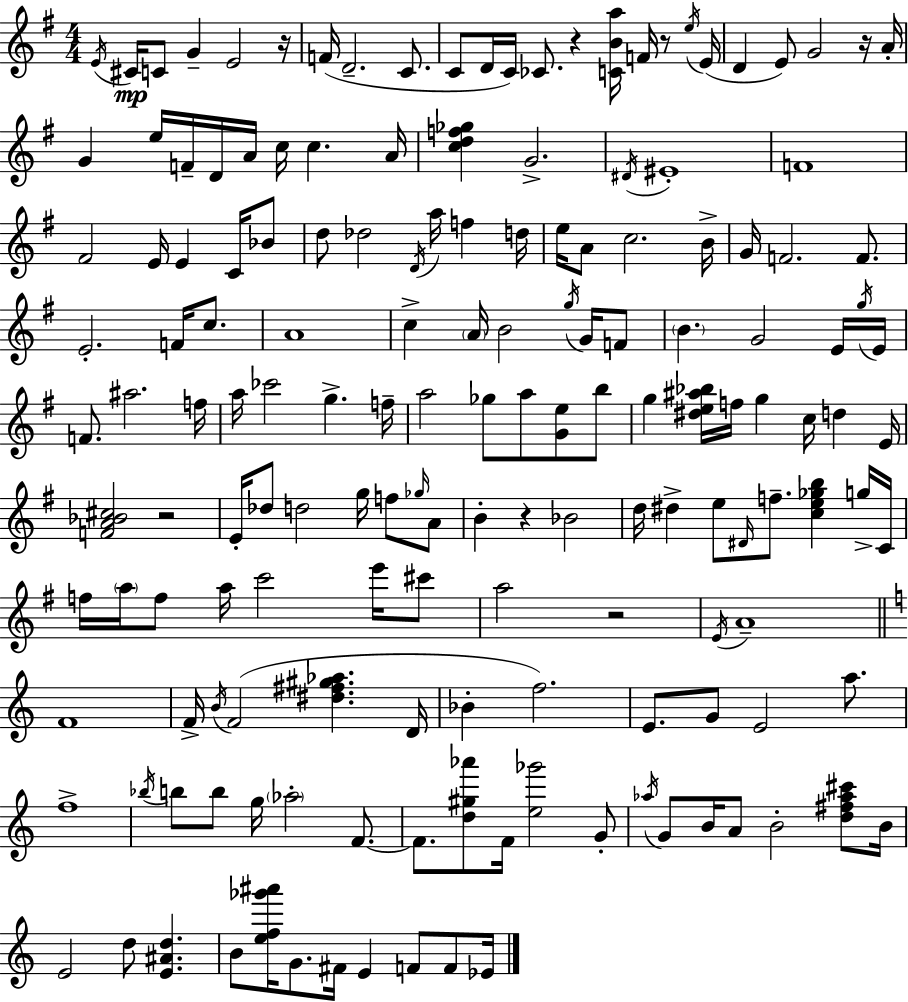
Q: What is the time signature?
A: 4/4